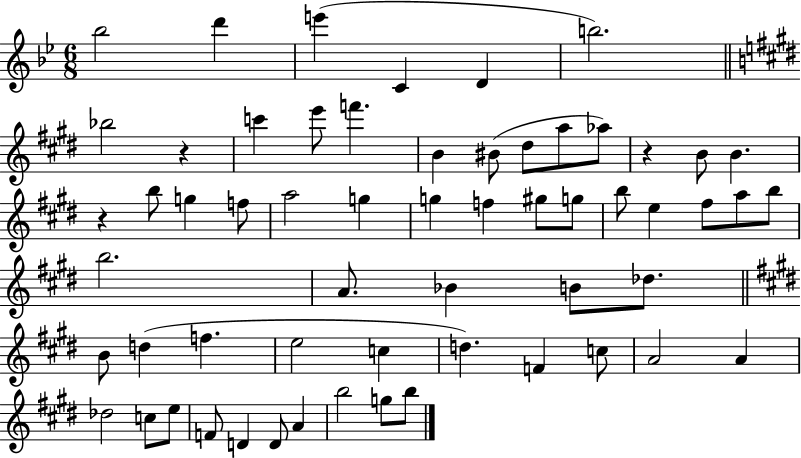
Bb5/h D6/q E6/q C4/q D4/q B5/h. Bb5/h R/q C6/q E6/e F6/q. B4/q B#4/e D#5/e A5/e Ab5/e R/q B4/e B4/q. R/q B5/e G5/q F5/e A5/h G5/q G5/q F5/q G#5/e G5/e B5/e E5/q F#5/e A5/e B5/e B5/h. A4/e. Bb4/q B4/e Db5/e. B4/e D5/q F5/q. E5/h C5/q D5/q. F4/q C5/e A4/h A4/q Db5/h C5/e E5/e F4/e D4/q D4/e A4/q B5/h G5/e B5/e